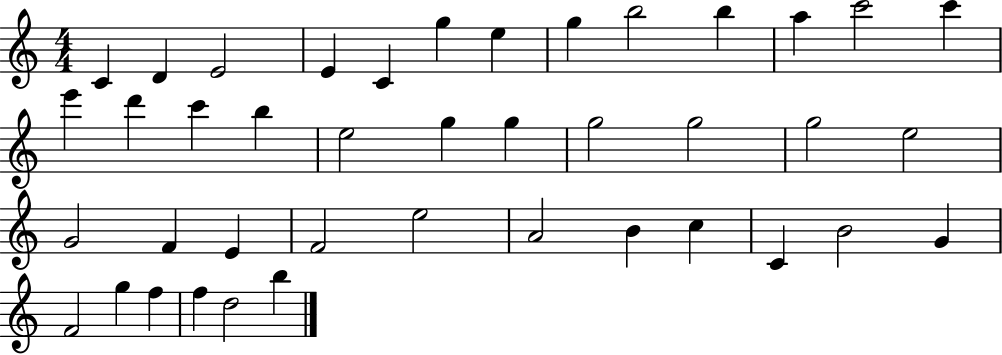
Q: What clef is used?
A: treble